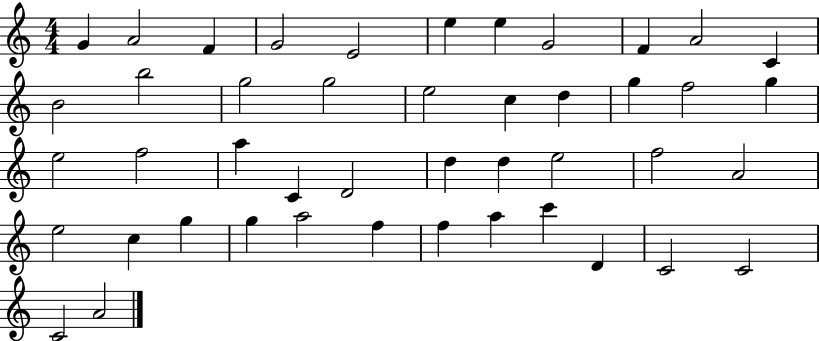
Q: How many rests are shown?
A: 0